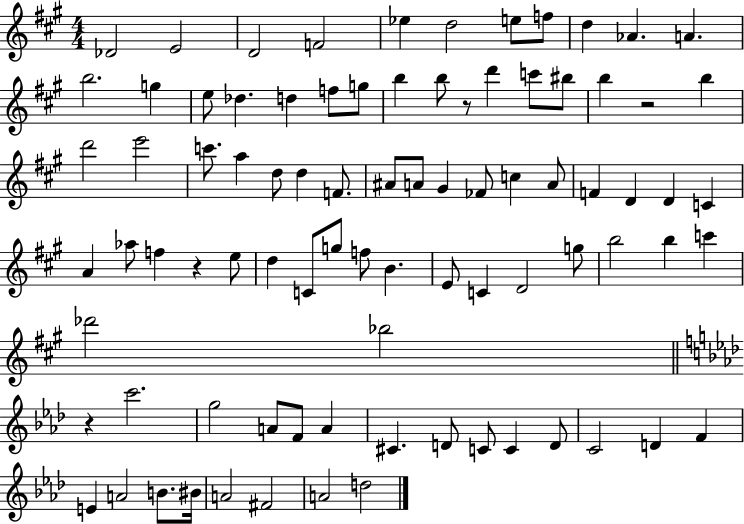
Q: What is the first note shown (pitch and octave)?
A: Db4